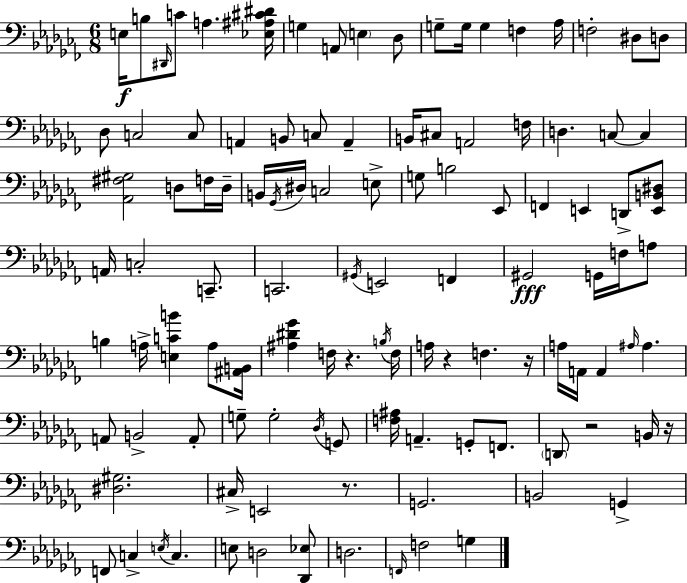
E3/s B3/e {D#2/s} C4/e A3/q. [Eb3,A#3,C#4,D#4]/s G3/q A2/e E3/q Db3/e G3/e G3/s G3/q F3/q Ab3/s F3/h D#3/e D3/e Db3/e C3/h C3/e A2/q B2/e C3/e A2/q B2/s C#3/e A2/h F3/s D3/q. C3/e C3/q [Ab2,F#3,G#3]/h D3/e F3/s D3/s B2/s {Gb2/s} D#3/s C3/h E3/e G3/e B3/h Eb2/e F2/q E2/q D2/e [E2,B2,D#3]/e A2/s C3/h C2/e. C2/h. {G#2/s} E2/h F2/q G#2/h G2/s F3/s A3/e B3/q A3/s [E3,C4,B4]/q A3/e [A#2,B2]/s [A#3,D#4,Gb4]/q F3/s R/q. {B3/s} F3/s A3/s R/q F3/q. R/s A3/s A2/s A2/q {A#3/s} A#3/q. A2/e B2/h A2/e G3/e G3/h {Db3/s} G2/e [F3,A#3]/s A2/q. G2/e F2/e. D2/e R/h B2/s R/s [D#3,G#3]/h. C#3/s E2/h R/e. G2/h. B2/h G2/q F2/e C3/q {E3/s} C3/q. E3/e D3/h [Db2,Eb3]/e D3/h. {F2/s} F3/h G3/q